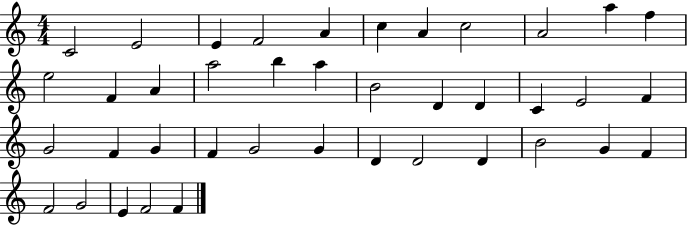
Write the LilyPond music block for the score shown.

{
  \clef treble
  \numericTimeSignature
  \time 4/4
  \key c \major
  c'2 e'2 | e'4 f'2 a'4 | c''4 a'4 c''2 | a'2 a''4 f''4 | \break e''2 f'4 a'4 | a''2 b''4 a''4 | b'2 d'4 d'4 | c'4 e'2 f'4 | \break g'2 f'4 g'4 | f'4 g'2 g'4 | d'4 d'2 d'4 | b'2 g'4 f'4 | \break f'2 g'2 | e'4 f'2 f'4 | \bar "|."
}